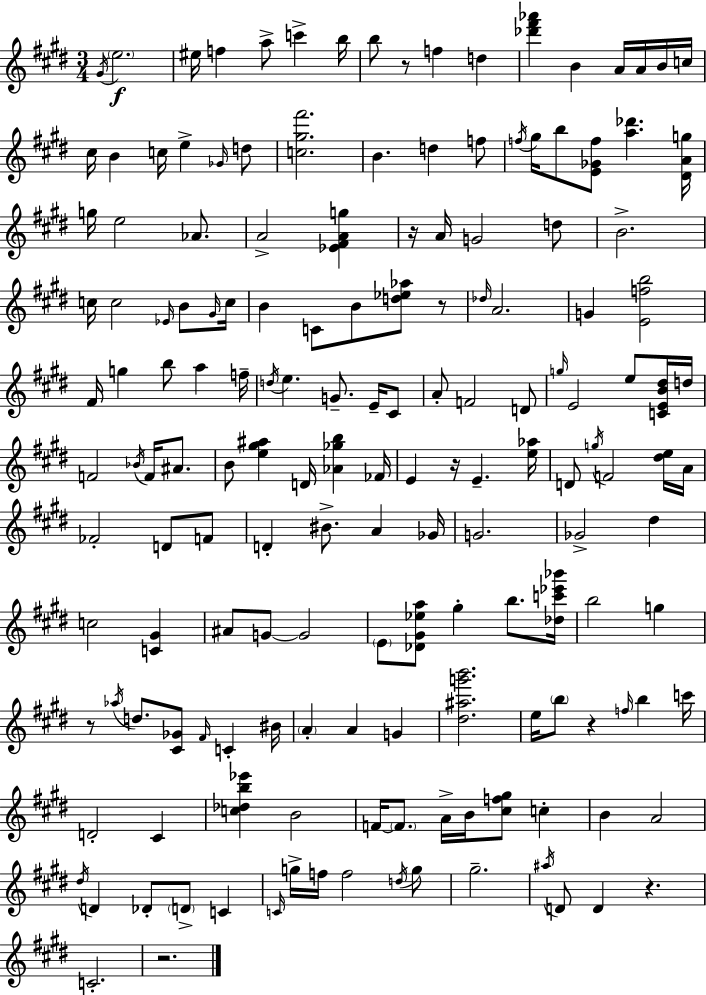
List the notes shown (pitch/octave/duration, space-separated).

{G#4/s} E5/h. E#5/s F5/q A5/e C6/q B5/s B5/e R/e F5/q D5/q [Db6,F#6,Ab6]/q B4/q A4/s A4/s B4/s C5/s C#5/s B4/q C5/s E5/q {Gb4/s} D5/e [C5,G#5,F#6]/h. B4/q. D5/q F5/e {F5/s} G#5/s B5/e [E4,Gb4,F5]/e [A5,Db6]/q. [D#4,A4,G5]/s G5/s E5/h Ab4/e. A4/h [Eb4,F#4,A4,G5]/q R/s A4/s G4/h D5/e B4/h. C5/s C5/h {Eb4/s} B4/e {G#4/s} C5/s B4/q C4/e B4/e [D5,Eb5,Ab5]/e R/e {Db5/s} A4/h. G4/q [E4,F5,B5]/h F#4/s G5/q B5/e A5/q F5/s {D5/s} E5/q. G4/e. E4/s C#4/e A4/e F4/h D4/e {G5/s} E4/h E5/e [C4,E4,B4,D#5]/s D5/s F4/h {Bb4/s} F4/s A#4/e. B4/e [E5,G#5,A#5]/q D4/s [Ab4,Gb5,B5]/q Fb4/s E4/q R/s E4/q. [E5,Ab5]/s D4/e {G5/s} F4/h [D#5,E5]/s A4/s Fb4/h D4/e F4/e D4/q B#4/e. A4/q Gb4/s G4/h. Gb4/h D#5/q C5/h [C4,G#4]/q A#4/e G4/e G4/h E4/e [Db4,G#4,Eb5,A5]/e G#5/q B5/e. [Db5,C6,Eb6,Bb6]/s B5/h G5/q R/e {Ab5/s} D5/e. [C#4,Gb4]/e {F#4/s} C4/q B#4/s A4/q A4/q G4/q [D#5,A#5,G6,B6]/h. E5/s B5/e R/q {F5/s} B5/q C6/s D4/h C#4/q [C5,Db5,B5,Eb6]/q B4/h F4/s F4/e. A4/s B4/s [C#5,F5,G#5]/e C5/q B4/q A4/h {D#5/s} D4/q Db4/e D4/e C4/q {C4/s} G5/s F5/s F5/h {D5/s} G5/e G#5/h. {A#5/s} D4/e D4/q R/q. C4/h. R/h.